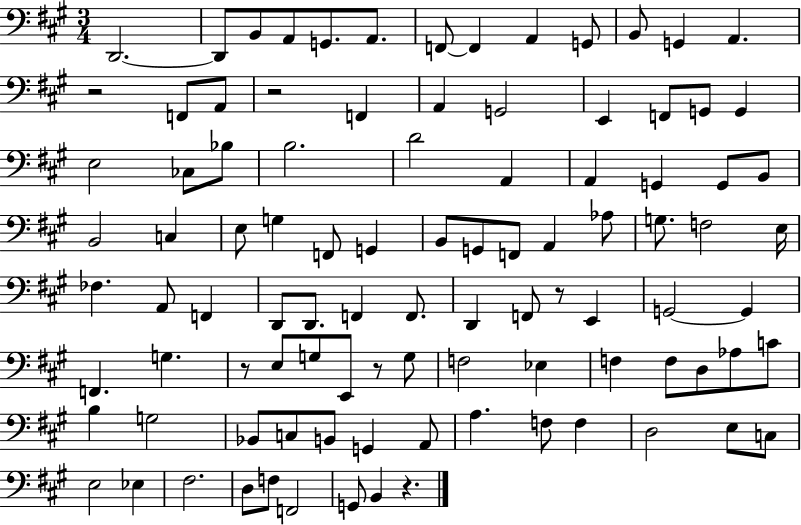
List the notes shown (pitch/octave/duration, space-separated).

D2/h. D2/e B2/e A2/e G2/e. A2/e. F2/e F2/q A2/q G2/e B2/e G2/q A2/q. R/h F2/e A2/e R/h F2/q A2/q G2/h E2/q F2/e G2/e G2/q E3/h Cb3/e Bb3/e B3/h. D4/h A2/q A2/q G2/q G2/e B2/e B2/h C3/q E3/e G3/q F2/e G2/q B2/e G2/e F2/e A2/q Ab3/e G3/e. F3/h E3/s Fb3/q. A2/e F2/q D2/e D2/e. F2/q F2/e. D2/q F2/e R/e E2/q G2/h G2/q F2/q. G3/q. R/e E3/e G3/e E2/e R/e G3/e F3/h Eb3/q F3/q F3/e D3/e Ab3/e C4/e B3/q G3/h Bb2/e C3/e B2/e G2/q A2/e A3/q. F3/e F3/q D3/h E3/e C3/e E3/h Eb3/q F#3/h. D3/e F3/e F2/h G2/e B2/q R/q.